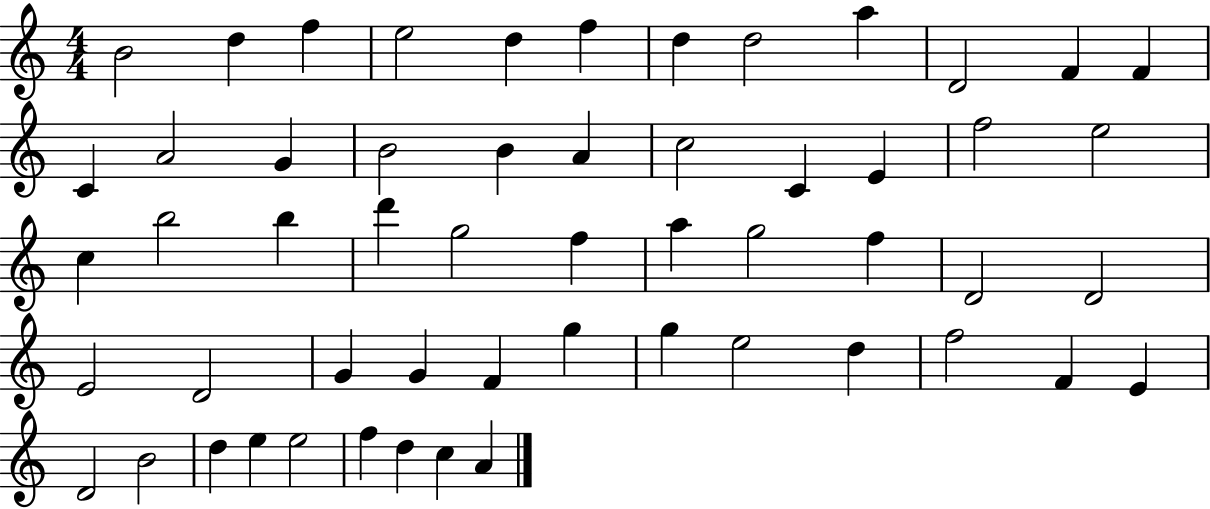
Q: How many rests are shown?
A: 0